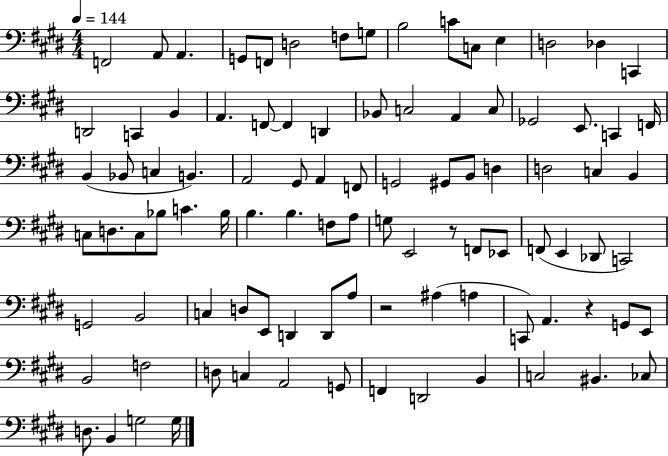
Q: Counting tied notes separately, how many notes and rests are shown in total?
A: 96